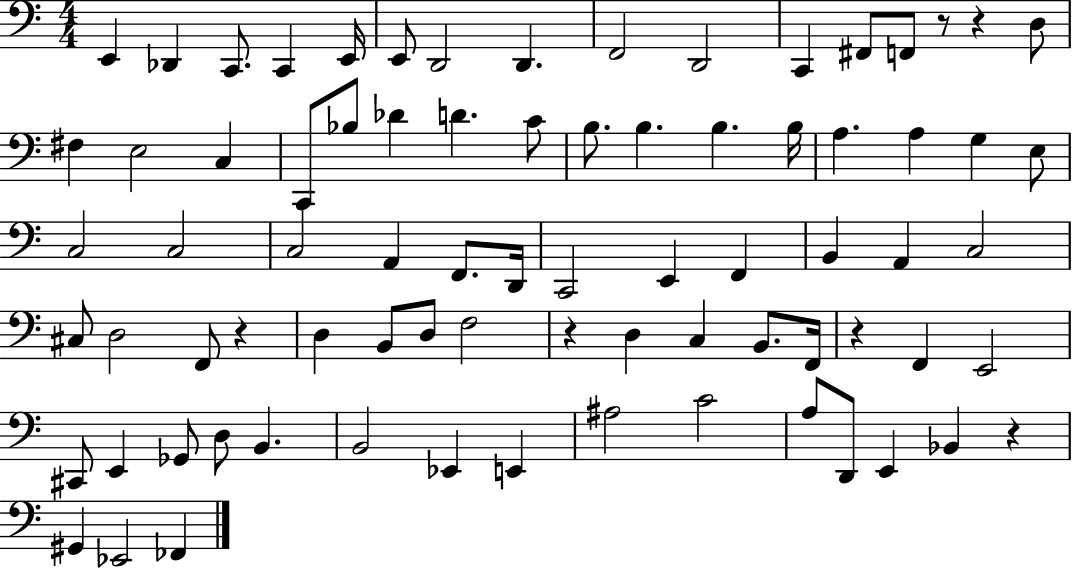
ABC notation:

X:1
T:
M:4/4
L:1/8
K:C clef=bass
E,,2 _D,,2 C,,3/2 C,,2 E,,/2 | E,, D,,4 D,,3 | F,,4 D,,4 | C,,2 ^F,, =F,, z z2 D, |
^F,2 E,4 C,2 | C,, _B, _D2 =D3 C | B,3/2 B,3 B,3 B,/2 | A,3 A,2 G,2 E, |
C,4 C,4 | C,4 A,,2 F,,3/2 D,,/2 | C,,4 E,,2 F,,2 | B,,2 A,,2 C,4 |
^C, D,4 F,, z2 | D,2 B,, D, F,4 | z2 D,2 C,2 B,,3/2 F,,/2 | z2 F,,2 E,,4 |
^C,, E,,2 _G,, D, B,,3 | B,,4 _E,,2 =E,,2 | ^A,4 C4 | A, D,, E,,2 _B,,2 z2 |
^G,,2 _E,,4 _F,,2 |]